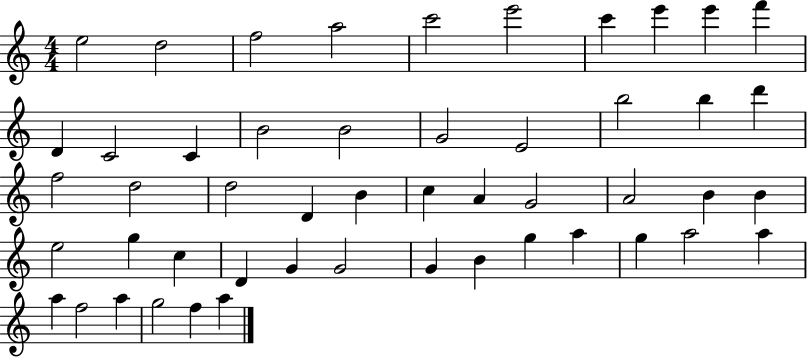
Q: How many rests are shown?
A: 0